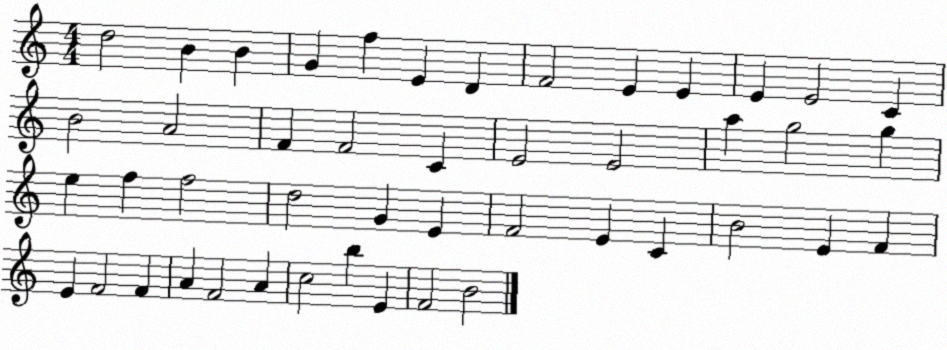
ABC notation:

X:1
T:
M:4/4
L:1/8
K:C
d4 B2 B2 | G2 f2 E2 D2 | F4 E2 E2 | E2 E4 C2 |
B4 A4 | F2 F4 C2 | E4 E4 | a2 g4 g2 |
e2 f2 f4 | d4 G2 E2 | F4 E2 C2 | B4 E2 F2 |
E2 F4 F2 | A2 F4 A2 | c4 b2 E2 | F4 B4 |]